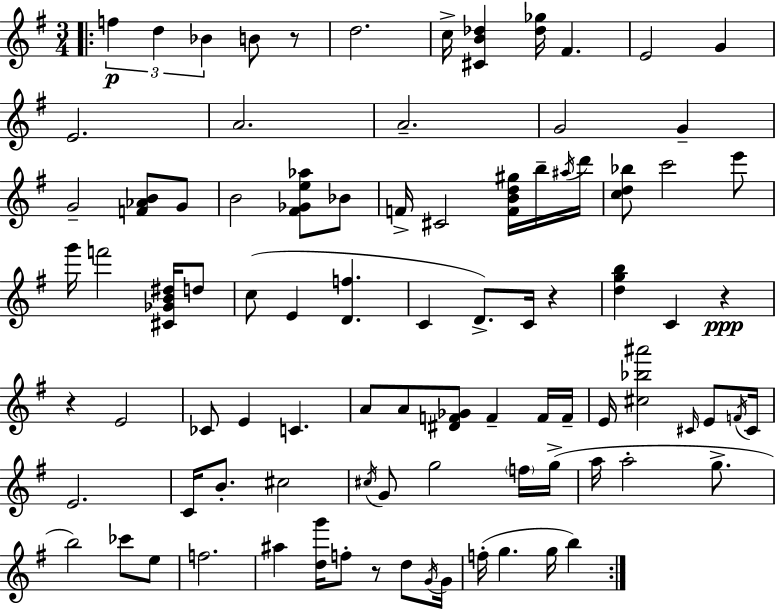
{
  \clef treble
  \numericTimeSignature
  \time 3/4
  \key g \major
  \repeat volta 2 { \bar ".|:" \tuplet 3/2 { f''4\p d''4 bes'4 } b'8 r8 | d''2. | c''16-> <cis' b' des''>4 <des'' ges''>16 fis'4. | e'2 g'4 | \break e'2. | a'2. | a'2.-- | g'2 g'4-- | \break g'2-- <f' aes' b'>8 g'8 | b'2 <fis' ges' e'' aes''>8 bes'8 | f'16-> cis'2 <f' b' d'' gis''>16 b''16-- \acciaccatura { ais''16 } d'''16 | <c'' d'' bes''>8 c'''2 e'''8 | \break g'''16 f'''2 <cis' ges' b' dis''>16 d''8 | c''8( e'4 <d' f''>4. | c'4 d'8.->) c'16 r4 | <d'' g'' b''>4 c'4 r4\ppp | \break r4 e'2 | ces'8 e'4 c'4. | a'8 a'8 <dis' f' ges'>8 f'4-- f'16 f'16-- | e'16 <cis'' bes'' ais'''>2 \grace { cis'16 } e'8 \acciaccatura { f'16 } cis'16 | \break e'2. | c'16 b'8.-. cis''2 | \acciaccatura { cis''16 } g'8 g''2 \parenthesize f''16 g''16->( | a''16 a''2-. g''8.-> | \break b''2) ces'''8 e''8 | f''2. | ais''4 <d'' g'''>16 f''8-. r8 d''8 \acciaccatura { g'16 } g'16 | f''16-.( g''4. g''16 b''4) | \break }
}